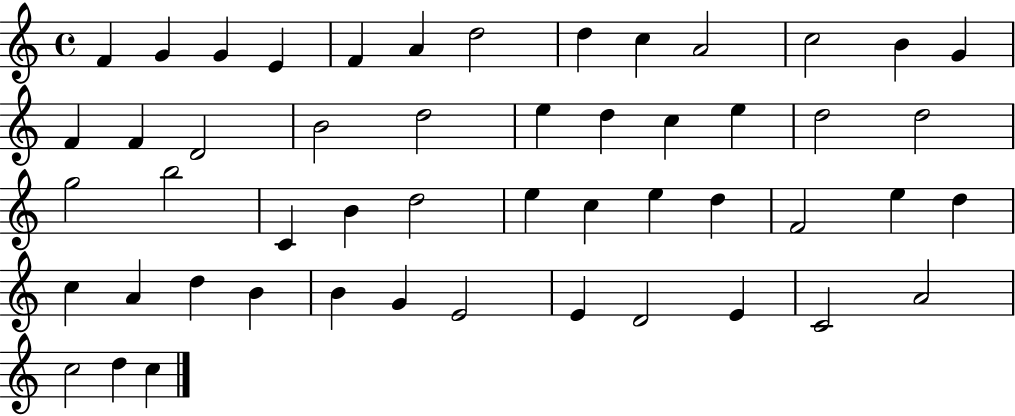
{
  \clef treble
  \time 4/4
  \defaultTimeSignature
  \key c \major
  f'4 g'4 g'4 e'4 | f'4 a'4 d''2 | d''4 c''4 a'2 | c''2 b'4 g'4 | \break f'4 f'4 d'2 | b'2 d''2 | e''4 d''4 c''4 e''4 | d''2 d''2 | \break g''2 b''2 | c'4 b'4 d''2 | e''4 c''4 e''4 d''4 | f'2 e''4 d''4 | \break c''4 a'4 d''4 b'4 | b'4 g'4 e'2 | e'4 d'2 e'4 | c'2 a'2 | \break c''2 d''4 c''4 | \bar "|."
}